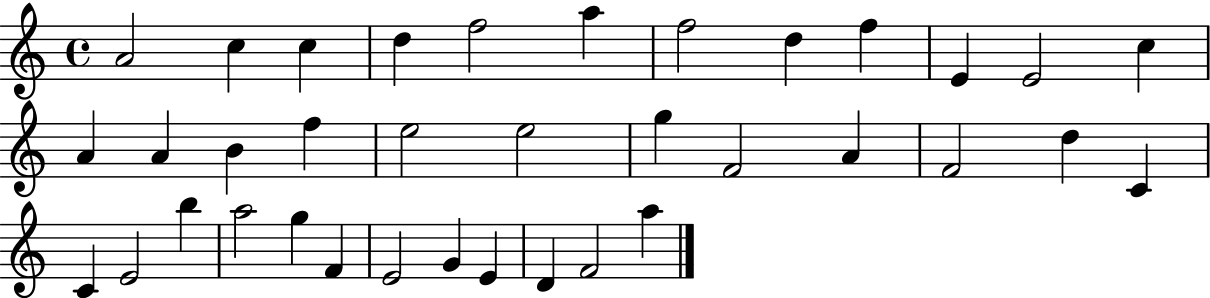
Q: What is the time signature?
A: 4/4